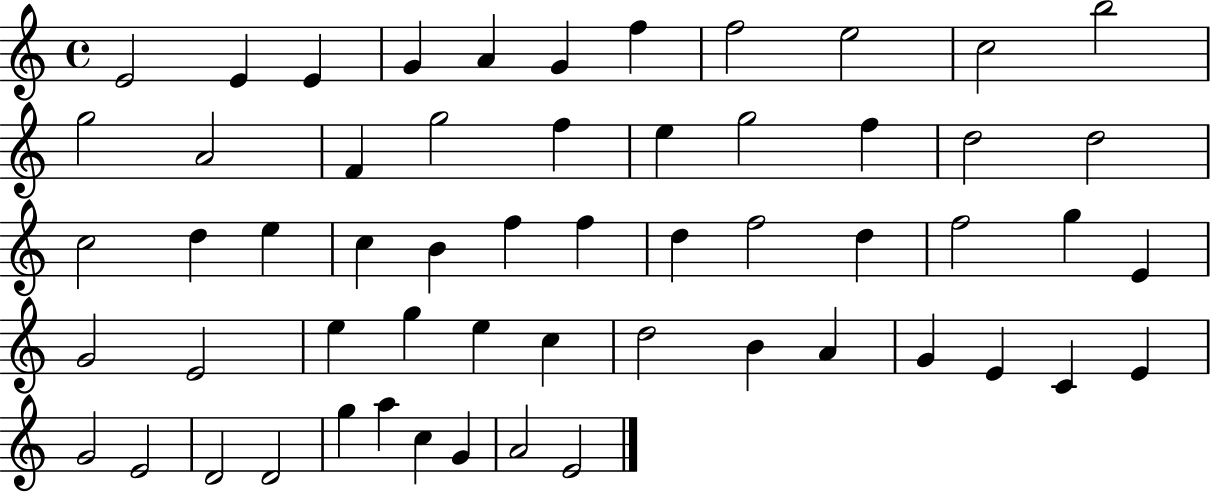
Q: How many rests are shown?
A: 0